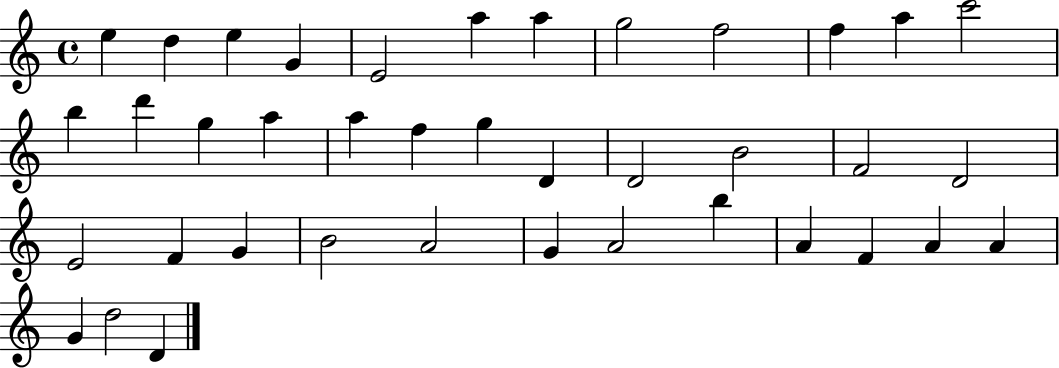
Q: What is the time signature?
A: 4/4